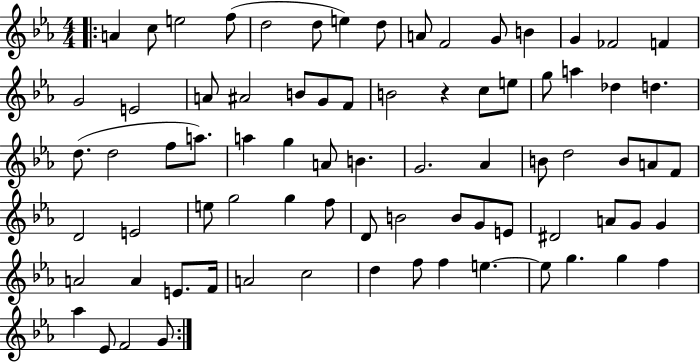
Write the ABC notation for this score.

X:1
T:
M:4/4
L:1/8
K:Eb
|: =A2 c =e4 (f | d4 d =e2) d | =A F4 G =B2 | G2 _F4 =F2 |
G4 =E4 | =A ^A4 =B G F | =B4 z2 c =e | g =a2 _d2 =d3 |
(d3/2 d4 f =a3/2) | =a2 g2 =A =B3 | G6 A2 | =B d4 =B =A F |
D4 =E4 | =e g4 g2 f | D =B4 =B G =E | ^D4 =A G G2 |
=A4 =A2 =E3/2 F/2 | =A4 c4 | d2 f f2 =e3- | =e g3 g2 f2 |
a2 E F4 G :|